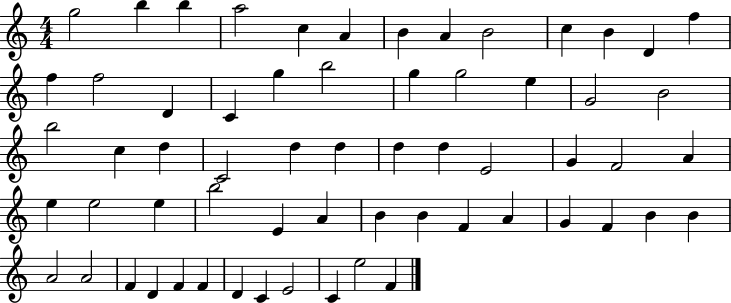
G5/h B5/q B5/q A5/h C5/q A4/q B4/q A4/q B4/h C5/q B4/q D4/q F5/q F5/q F5/h D4/q C4/q G5/q B5/h G5/q G5/h E5/q G4/h B4/h B5/h C5/q D5/q C4/h D5/q D5/q D5/q D5/q E4/h G4/q F4/h A4/q E5/q E5/h E5/q B5/h E4/q A4/q B4/q B4/q F4/q A4/q G4/q F4/q B4/q B4/q A4/h A4/h F4/q D4/q F4/q F4/q D4/q C4/q E4/h C4/q E5/h F4/q